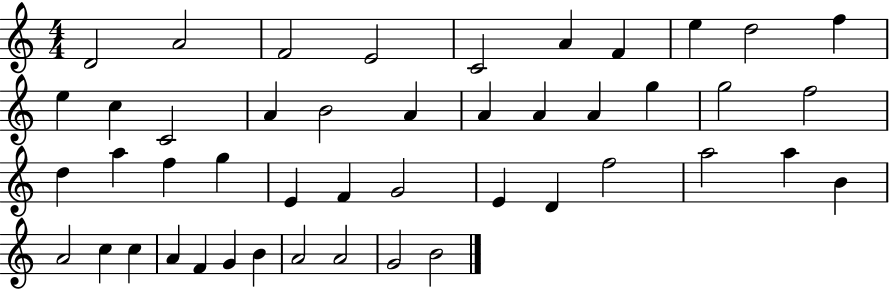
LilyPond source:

{
  \clef treble
  \numericTimeSignature
  \time 4/4
  \key c \major
  d'2 a'2 | f'2 e'2 | c'2 a'4 f'4 | e''4 d''2 f''4 | \break e''4 c''4 c'2 | a'4 b'2 a'4 | a'4 a'4 a'4 g''4 | g''2 f''2 | \break d''4 a''4 f''4 g''4 | e'4 f'4 g'2 | e'4 d'4 f''2 | a''2 a''4 b'4 | \break a'2 c''4 c''4 | a'4 f'4 g'4 b'4 | a'2 a'2 | g'2 b'2 | \break \bar "|."
}